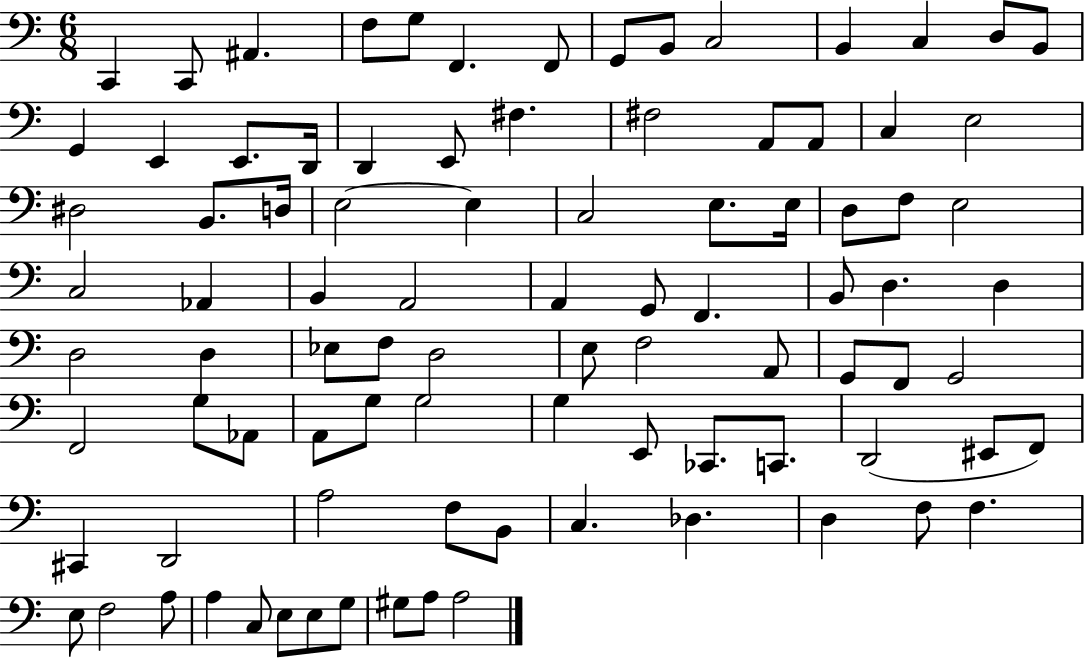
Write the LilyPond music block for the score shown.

{
  \clef bass
  \numericTimeSignature
  \time 6/8
  \key c \major
  c,4 c,8 ais,4. | f8 g8 f,4. f,8 | g,8 b,8 c2 | b,4 c4 d8 b,8 | \break g,4 e,4 e,8. d,16 | d,4 e,8 fis4. | fis2 a,8 a,8 | c4 e2 | \break dis2 b,8. d16 | e2~ e4 | c2 e8. e16 | d8 f8 e2 | \break c2 aes,4 | b,4 a,2 | a,4 g,8 f,4. | b,8 d4. d4 | \break d2 d4 | ees8 f8 d2 | e8 f2 a,8 | g,8 f,8 g,2 | \break f,2 g8 aes,8 | a,8 g8 g2 | g4 e,8 ces,8. c,8. | d,2( eis,8 f,8) | \break cis,4 d,2 | a2 f8 b,8 | c4. des4. | d4 f8 f4. | \break e8 f2 a8 | a4 c8 e8 e8 g8 | gis8 a8 a2 | \bar "|."
}